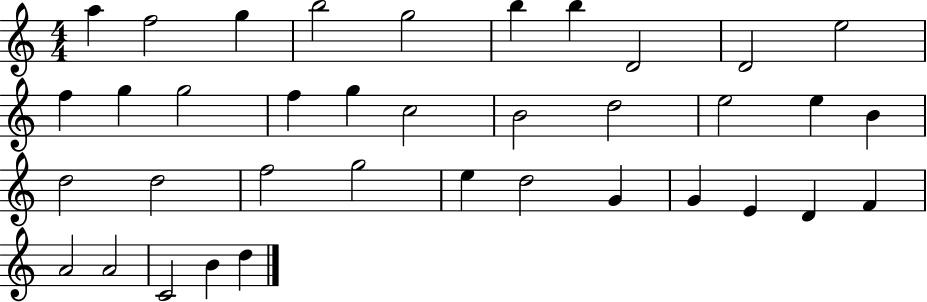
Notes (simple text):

A5/q F5/h G5/q B5/h G5/h B5/q B5/q D4/h D4/h E5/h F5/q G5/q G5/h F5/q G5/q C5/h B4/h D5/h E5/h E5/q B4/q D5/h D5/h F5/h G5/h E5/q D5/h G4/q G4/q E4/q D4/q F4/q A4/h A4/h C4/h B4/q D5/q